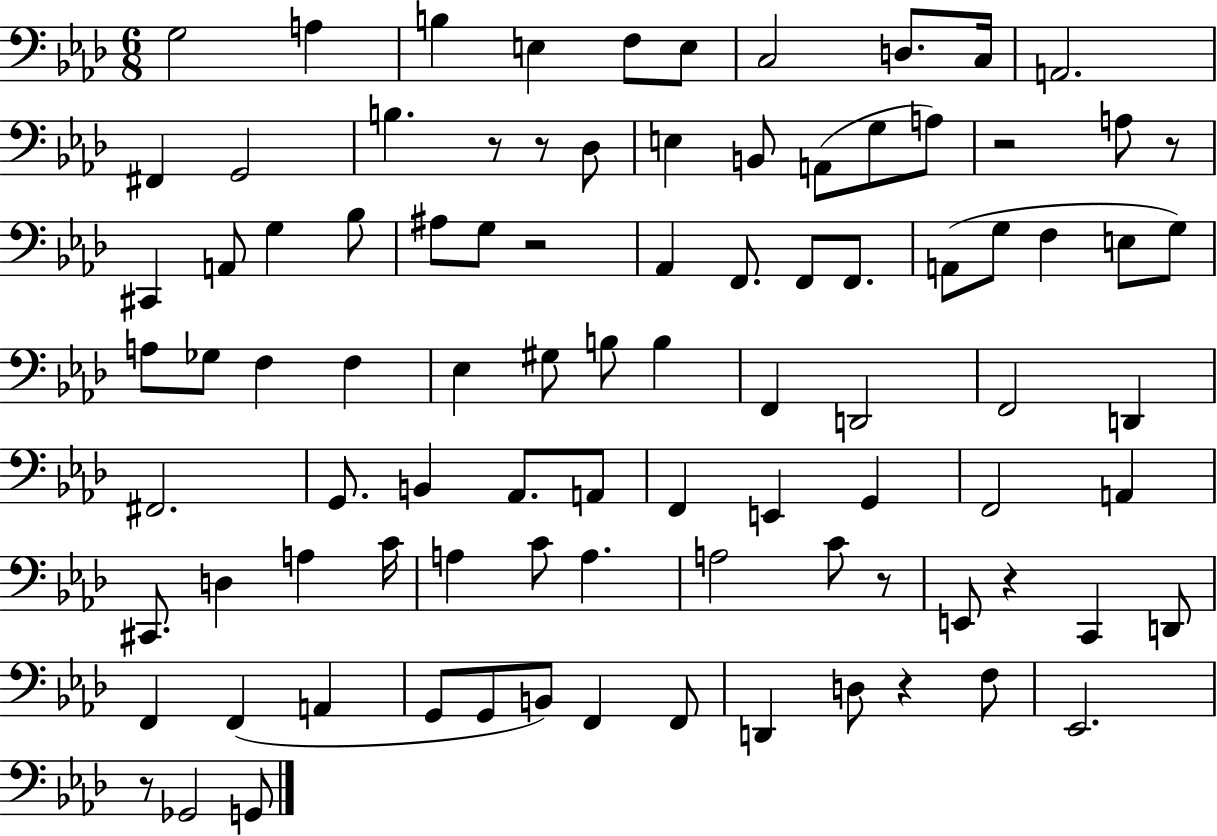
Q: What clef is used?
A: bass